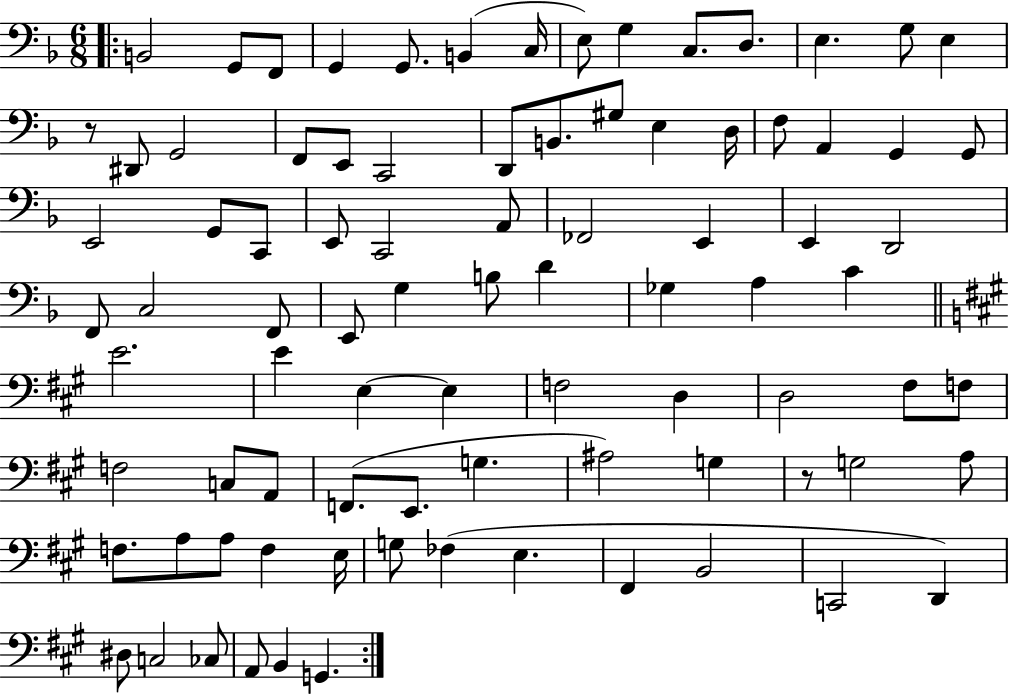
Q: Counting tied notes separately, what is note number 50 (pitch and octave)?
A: E4